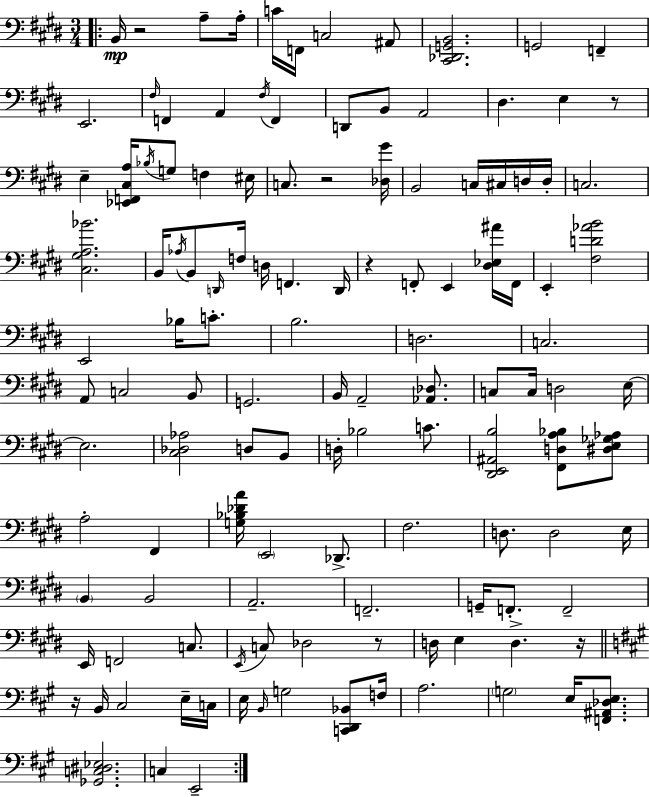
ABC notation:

X:1
T:
M:3/4
L:1/8
K:E clef=bass
|: !mp!B,,/2 z4 !tenuto!A, .A,/2 | =C/2 =F,,/2 =C,4 ^A,, | [C,,_D,,=G,,B,,]6 | =G,,4 !tenuto!=F,,2 |
E,,6 | {F,/2} =F,,2 A,,2 {/^F,/2} =F,,2 | =D,, B,, A,,4 | D,3 E,2 z |
!tenuto!E,2 [_E,,=F,,C,A,]/2 {/_B,/2} =G, =F,2 ^E,/2 | =C,3/2 z4 [_D,G]/2 | B,,4 =C,/2 ^C,/2 =D,/2 .=D,/2 | =C,6 |
[C,G,A,_B]6 | B,,/2 {/_A,/2} B,, {=D,,/2} =F,/2 =D,/2 =F,,3 =D,,/2 | z2 .=F,, E,,2 [D,_E,^A]/2 =F,,/2 | .E,,2 [F,=D_AB]4 |
E,,4 _B,/2 .=C3/2 | B,6 | =D,6 | =C,6 |
A,, =C,4 B,, | =G,,6 | B,,/2 !tenuto!A,,4 [_A,,_D,]3/2 | =C, =C,/2 =D,4 E,/2- |
E,6 | [C,_D,_A,]4 =D, B,, | .=D,/2 _B,4 =C3/2 | [D,,E,,^A,,B,]4 [F,,=D,=A,_B,] [^D,E,_G,_A,] |
.A,4 F,,2 | [=G,_B,_DA]/2 E,,4 !accent!_D,,3/2 | F,6 | =D,3/2 =D,4 E,/2 |
B,,2 B,,4 | !tenuto!A,,6 | !tenuto!=F,,6 | !tenuto!=G,,/2 .=F,,3/2 !tenuto!=F,,4 |
E,,/2 =F,,4 =C,3/2 | {/E,,/2} =C, _D,4 z | =D,/2 E,2 !accent!=D,3 z/2 ||
K:A clef=bass
z/2 B,,/2 C,4 !tenuto!E,/2 =C,/2 | E,/2 {B,,/2} =G,4 [=C,,D,,_B,,] =F,/2 | A,6 | =G,4 E,/2 [=F,,^A,,_D,E,]3/2 |
[_G,,=C,^D,_E,]6 | =C,2 !tenuto!E,,4 :|